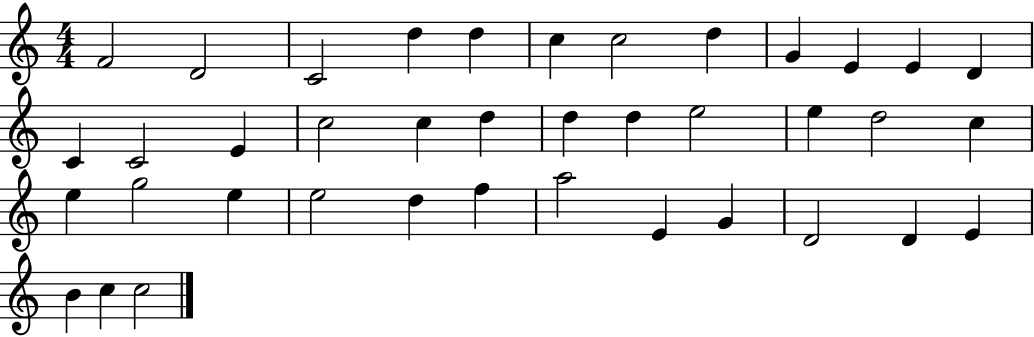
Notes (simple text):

F4/h D4/h C4/h D5/q D5/q C5/q C5/h D5/q G4/q E4/q E4/q D4/q C4/q C4/h E4/q C5/h C5/q D5/q D5/q D5/q E5/h E5/q D5/h C5/q E5/q G5/h E5/q E5/h D5/q F5/q A5/h E4/q G4/q D4/h D4/q E4/q B4/q C5/q C5/h